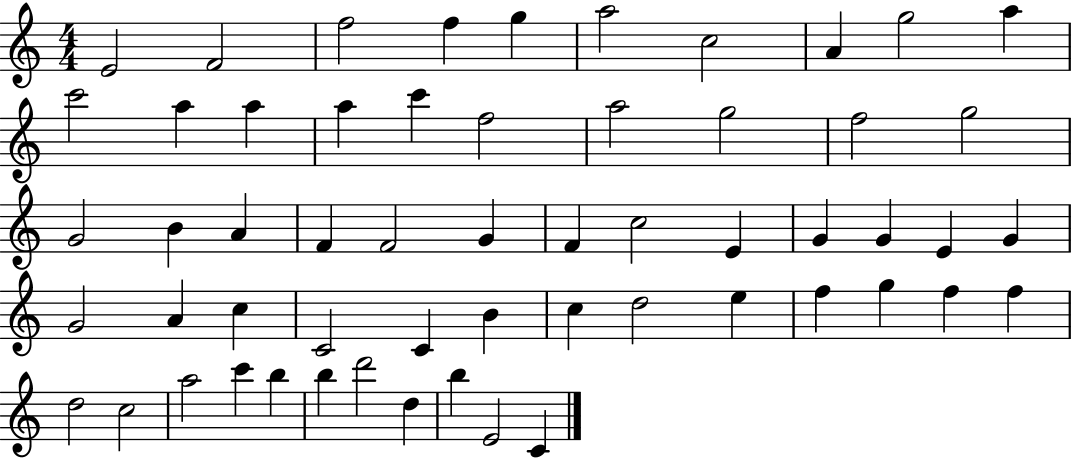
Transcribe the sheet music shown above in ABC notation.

X:1
T:
M:4/4
L:1/8
K:C
E4 F4 | f4 f2 g2 | a4 c4 | A2 g4 a2 |
c'4 a2 a2 | a2 c'2 f4 | a4 g4 | f4 g4 |
G4 B2 A2 | F2 F4 G2 | F2 c4 E2 | G2 G2 E2 G2 |
G4 A2 c2 | C4 C2 B2 | c2 d4 e2 | f2 g2 f2 f2 |
d4 c4 | a4 c'2 b2 | b2 d'4 d2 | b2 E4 C2 |]